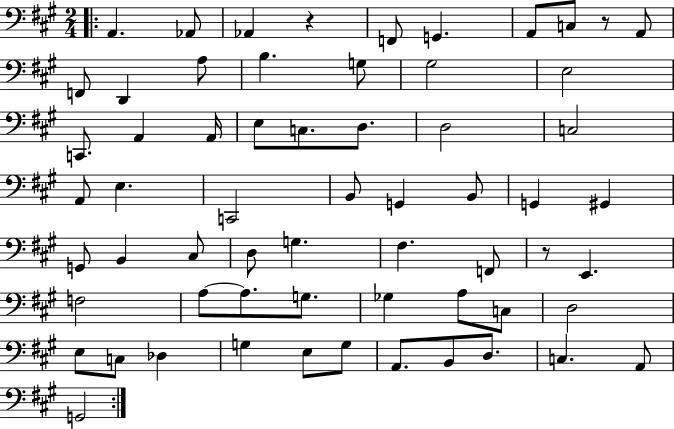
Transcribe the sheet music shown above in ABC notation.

X:1
T:
M:2/4
L:1/8
K:A clef=bass
|: A,,3 _A,, | _A,,2 z2 | =F,, =G,,3 | A,, =C, z A,, |
=F,, D,,2 A, | B,3 =G, | G,4 | E,4 |
=C,,3/2 A,,2 A,,/2 | E, =C,3/2 D,3/2 | D,4 | =C,4 |
A,, E,3 | =C,,4 | B,, =G,,2 B,, | =G,,2 ^G,,2 |
=G,, B,,2 C, | D, =G,3 | F,3 =F,, | z E,,3 |
=F,4 | A,- A,3/2 =G,3/2 | _G,2 A, =C, | D,4 |
E, =C, _D,2 | =G,2 E, =G, | A,,3/2 B,, D,3/2 | =C,3 A,, |
=G,,4 :|